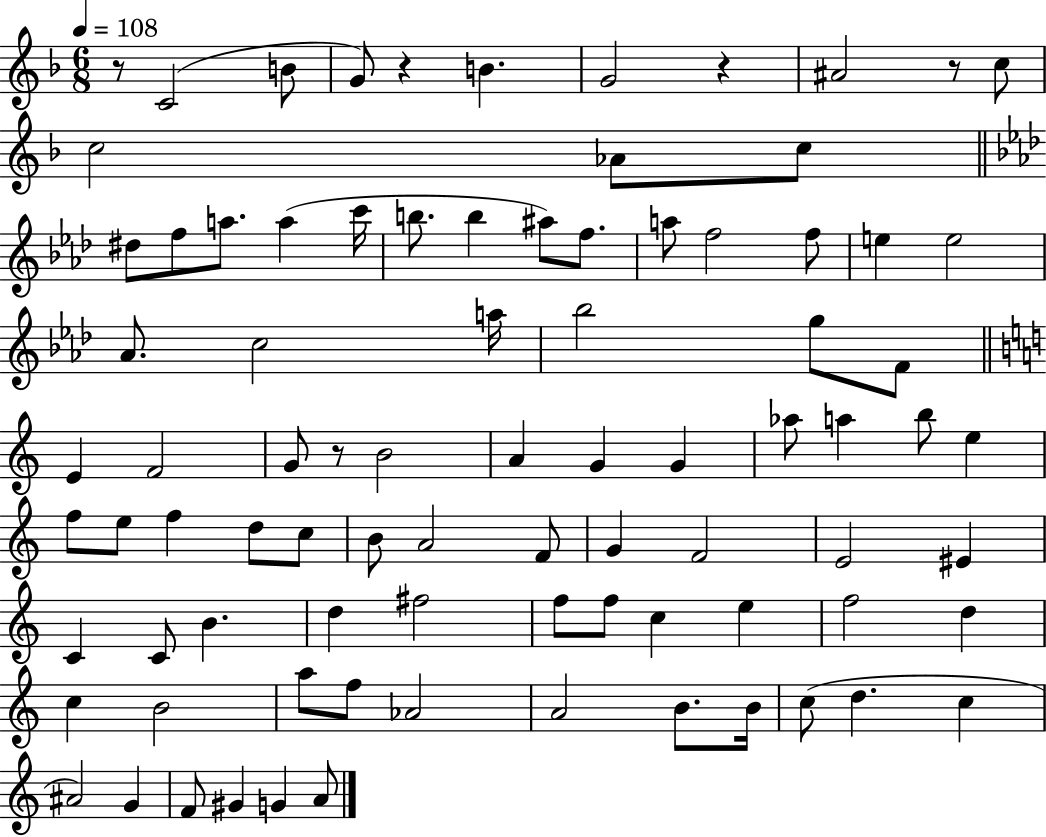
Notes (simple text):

R/e C4/h B4/e G4/e R/q B4/q. G4/h R/q A#4/h R/e C5/e C5/h Ab4/e C5/e D#5/e F5/e A5/e. A5/q C6/s B5/e. B5/q A#5/e F5/e. A5/e F5/h F5/e E5/q E5/h Ab4/e. C5/h A5/s Bb5/h G5/e F4/e E4/q F4/h G4/e R/e B4/h A4/q G4/q G4/q Ab5/e A5/q B5/e E5/q F5/e E5/e F5/q D5/e C5/e B4/e A4/h F4/e G4/q F4/h E4/h E#4/q C4/q C4/e B4/q. D5/q F#5/h F5/e F5/e C5/q E5/q F5/h D5/q C5/q B4/h A5/e F5/e Ab4/h A4/h B4/e. B4/s C5/e D5/q. C5/q A#4/h G4/q F4/e G#4/q G4/q A4/e